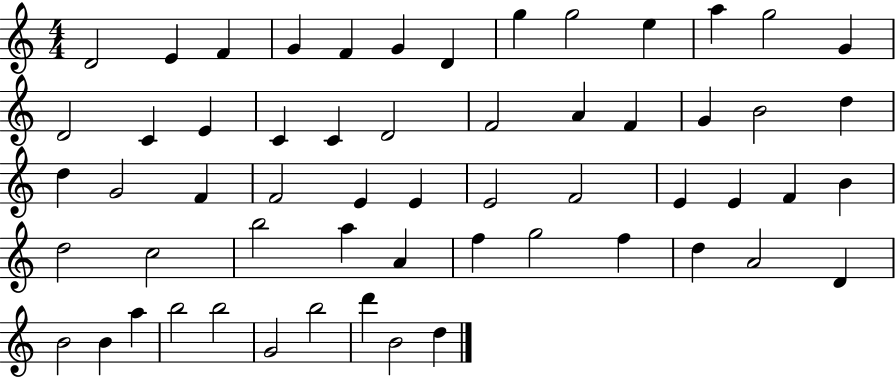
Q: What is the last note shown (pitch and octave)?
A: D5